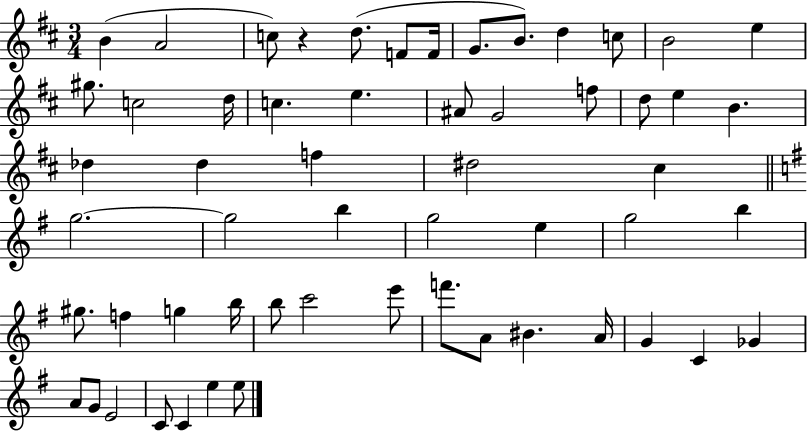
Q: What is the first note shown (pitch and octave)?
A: B4